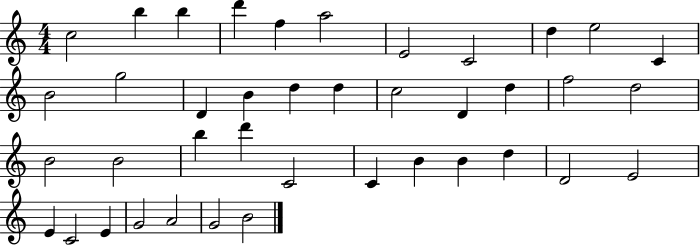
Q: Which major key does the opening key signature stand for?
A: C major